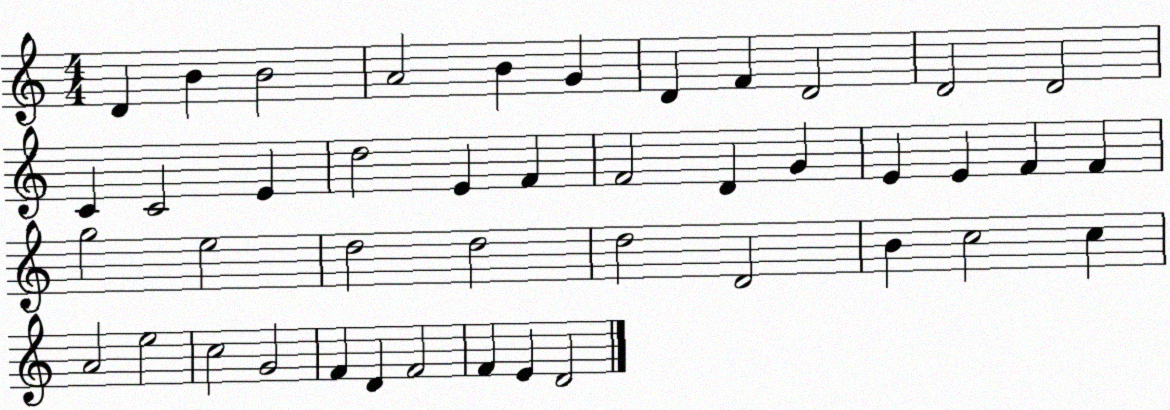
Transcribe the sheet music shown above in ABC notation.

X:1
T:
M:4/4
L:1/8
K:C
D2 B2 B4 | A4 B2 G2 | D2 F2 D4 | D4 D4 |
C2 C4 E2 | d4 E2 F2 | F4 D2 G2 | E2 E2 F2 F2 |
g4 e4 | d4 d4 | d4 D4 | B2 c4 c2 |
A4 e4 | c4 G4 | F2 D2 F4 | F2 E2 D4 |]